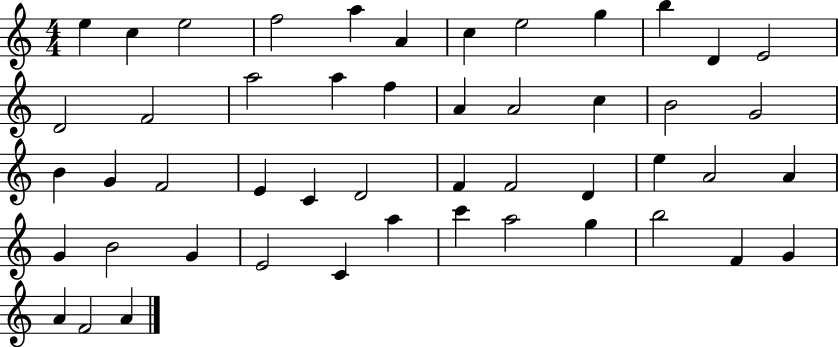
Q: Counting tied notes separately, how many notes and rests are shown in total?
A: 49